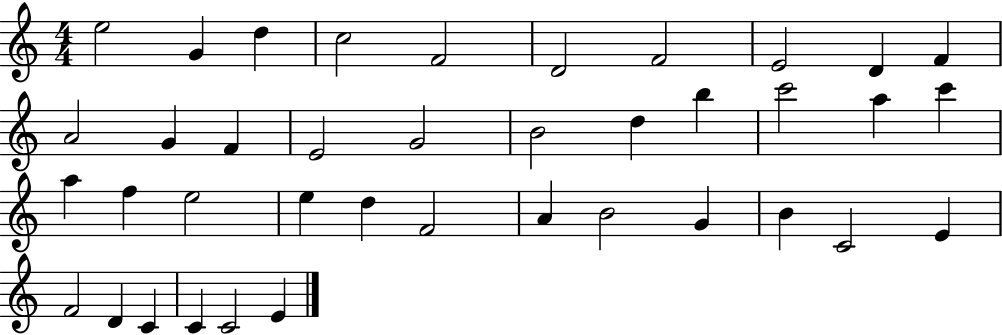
{
  \clef treble
  \numericTimeSignature
  \time 4/4
  \key c \major
  e''2 g'4 d''4 | c''2 f'2 | d'2 f'2 | e'2 d'4 f'4 | \break a'2 g'4 f'4 | e'2 g'2 | b'2 d''4 b''4 | c'''2 a''4 c'''4 | \break a''4 f''4 e''2 | e''4 d''4 f'2 | a'4 b'2 g'4 | b'4 c'2 e'4 | \break f'2 d'4 c'4 | c'4 c'2 e'4 | \bar "|."
}